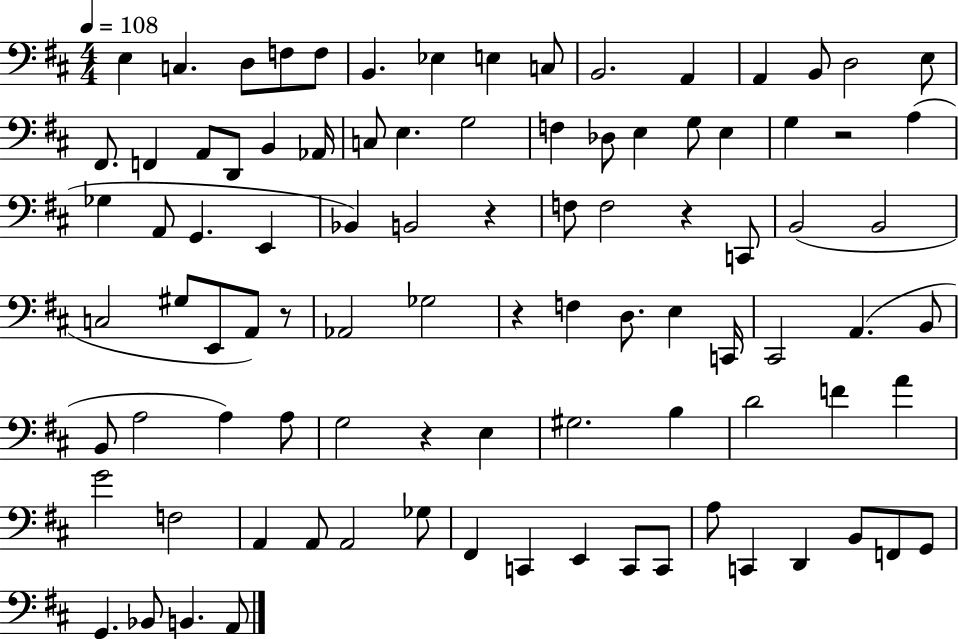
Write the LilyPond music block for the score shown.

{
  \clef bass
  \numericTimeSignature
  \time 4/4
  \key d \major
  \tempo 4 = 108
  e4 c4. d8 f8 f8 | b,4. ees4 e4 c8 | b,2. a,4 | a,4 b,8 d2 e8 | \break fis,8. f,4 a,8 d,8 b,4 aes,16 | c8 e4. g2 | f4 des8 e4 g8 e4 | g4 r2 a4( | \break ges4 a,8 g,4. e,4 | bes,4) b,2 r4 | f8 f2 r4 c,8 | b,2( b,2 | \break c2 gis8 e,8 a,8) r8 | aes,2 ges2 | r4 f4 d8. e4 c,16 | cis,2 a,4.( b,8 | \break b,8 a2 a4) a8 | g2 r4 e4 | gis2. b4 | d'2 f'4 a'4 | \break g'2 f2 | a,4 a,8 a,2 ges8 | fis,4 c,4 e,4 c,8 c,8 | a8 c,4 d,4 b,8 f,8 g,8 | \break g,4. bes,8 b,4. a,8 | \bar "|."
}